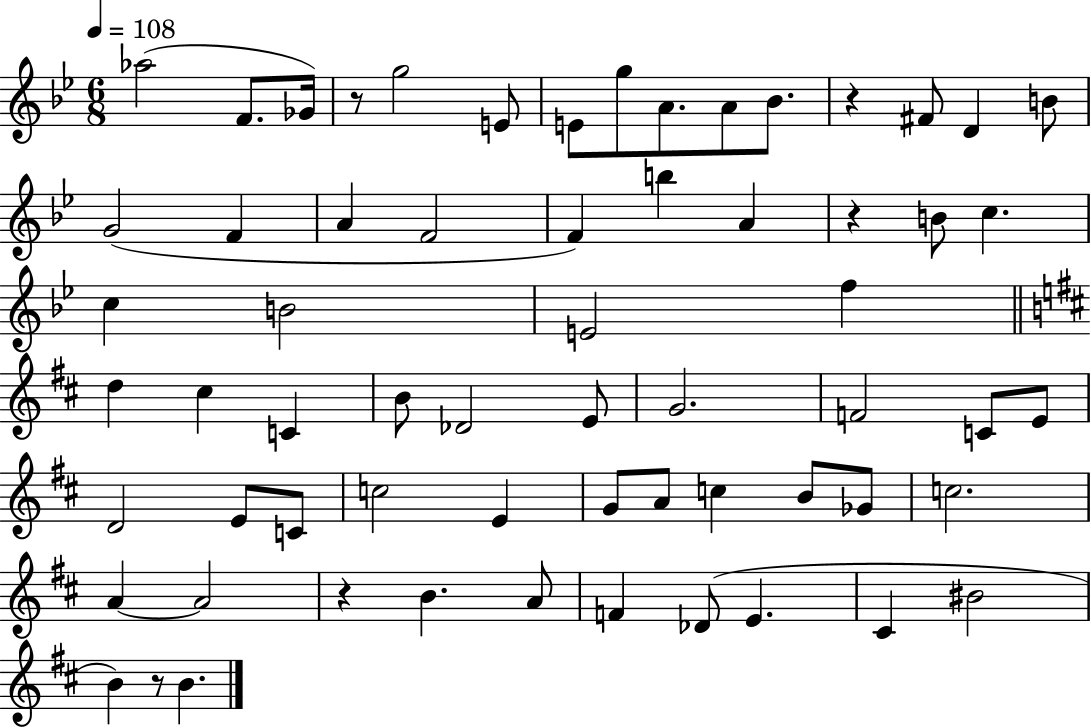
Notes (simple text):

Ab5/h F4/e. Gb4/s R/e G5/h E4/e E4/e G5/e A4/e. A4/e Bb4/e. R/q F#4/e D4/q B4/e G4/h F4/q A4/q F4/h F4/q B5/q A4/q R/q B4/e C5/q. C5/q B4/h E4/h F5/q D5/q C#5/q C4/q B4/e Db4/h E4/e G4/h. F4/h C4/e E4/e D4/h E4/e C4/e C5/h E4/q G4/e A4/e C5/q B4/e Gb4/e C5/h. A4/q A4/h R/q B4/q. A4/e F4/q Db4/e E4/q. C#4/q B#4/h B4/q R/e B4/q.